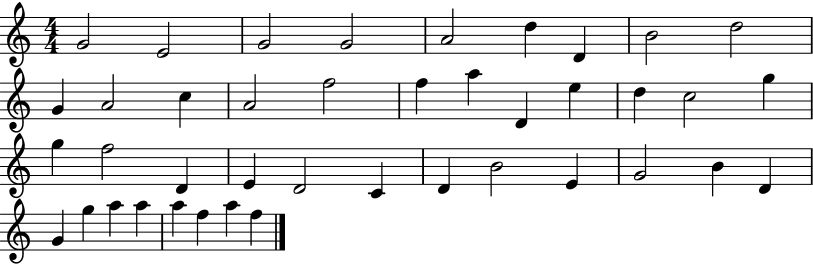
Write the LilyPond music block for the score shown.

{
  \clef treble
  \numericTimeSignature
  \time 4/4
  \key c \major
  g'2 e'2 | g'2 g'2 | a'2 d''4 d'4 | b'2 d''2 | \break g'4 a'2 c''4 | a'2 f''2 | f''4 a''4 d'4 e''4 | d''4 c''2 g''4 | \break g''4 f''2 d'4 | e'4 d'2 c'4 | d'4 b'2 e'4 | g'2 b'4 d'4 | \break g'4 g''4 a''4 a''4 | a''4 f''4 a''4 f''4 | \bar "|."
}